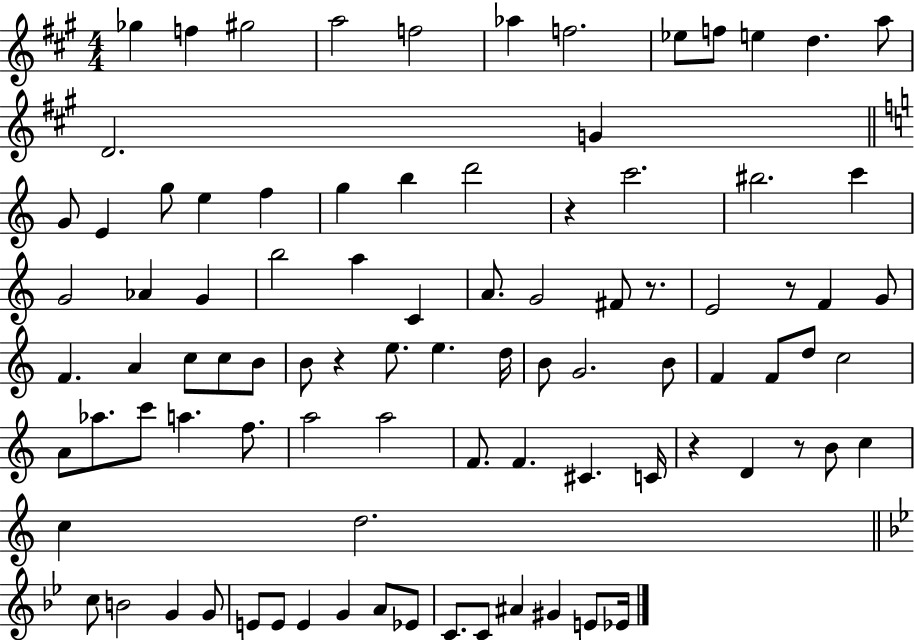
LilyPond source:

{
  \clef treble
  \numericTimeSignature
  \time 4/4
  \key a \major
  ges''4 f''4 gis''2 | a''2 f''2 | aes''4 f''2. | ees''8 f''8 e''4 d''4. a''8 | \break d'2. g'4 | \bar "||" \break \key c \major g'8 e'4 g''8 e''4 f''4 | g''4 b''4 d'''2 | r4 c'''2. | bis''2. c'''4 | \break g'2 aes'4 g'4 | b''2 a''4 c'4 | a'8. g'2 fis'8 r8. | e'2 r8 f'4 g'8 | \break f'4. a'4 c''8 c''8 b'8 | b'8 r4 e''8. e''4. d''16 | b'8 g'2. b'8 | f'4 f'8 d''8 c''2 | \break a'8 aes''8. c'''8 a''4. f''8. | a''2 a''2 | f'8. f'4. cis'4. c'16 | r4 d'4 r8 b'8 c''4 | \break c''4 d''2. | \bar "||" \break \key g \minor c''8 b'2 g'4 g'8 | e'8 e'8 e'4 g'4 a'8 ees'8 | c'8. c'8 ais'4 gis'4 e'8 ees'16 | \bar "|."
}